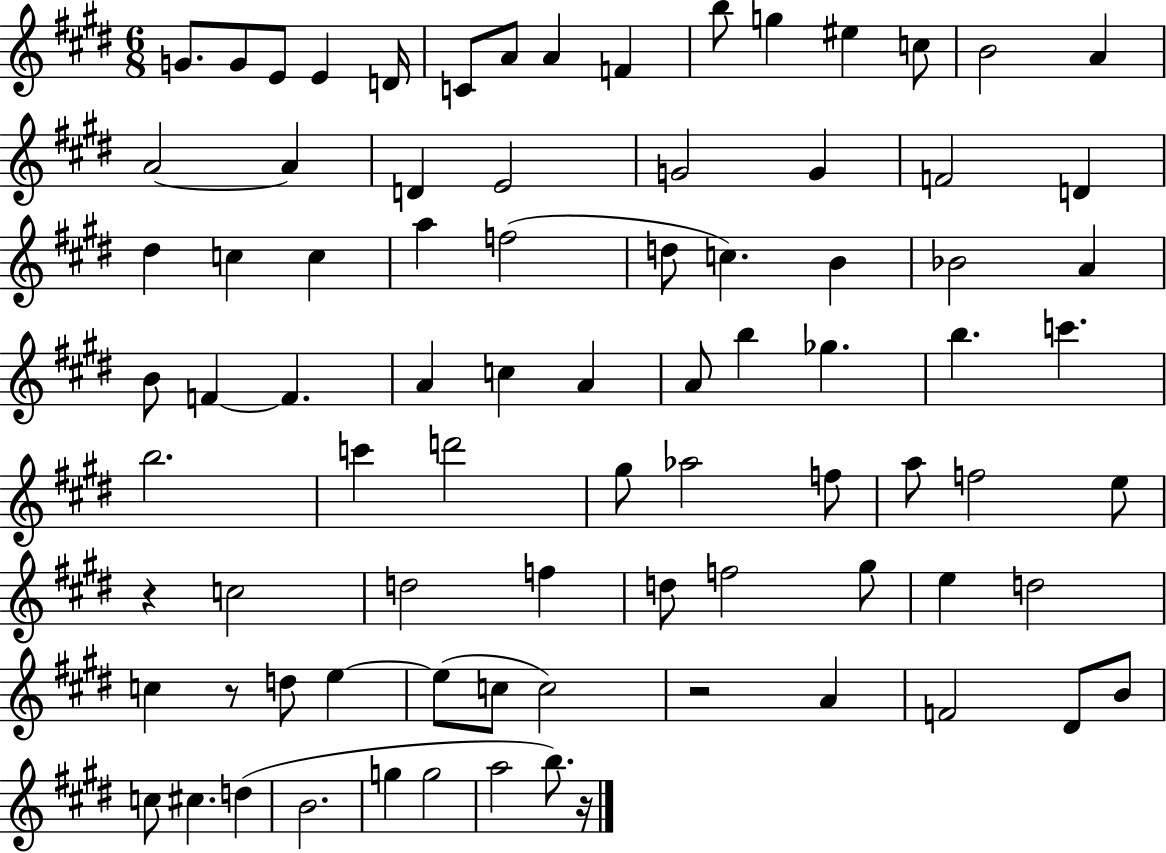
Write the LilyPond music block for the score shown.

{
  \clef treble
  \numericTimeSignature
  \time 6/8
  \key e \major
  g'8. g'8 e'8 e'4 d'16 | c'8 a'8 a'4 f'4 | b''8 g''4 eis''4 c''8 | b'2 a'4 | \break a'2~ a'4 | d'4 e'2 | g'2 g'4 | f'2 d'4 | \break dis''4 c''4 c''4 | a''4 f''2( | d''8 c''4.) b'4 | bes'2 a'4 | \break b'8 f'4~ f'4. | a'4 c''4 a'4 | a'8 b''4 ges''4. | b''4. c'''4. | \break b''2. | c'''4 d'''2 | gis''8 aes''2 f''8 | a''8 f''2 e''8 | \break r4 c''2 | d''2 f''4 | d''8 f''2 gis''8 | e''4 d''2 | \break c''4 r8 d''8 e''4~ | e''8( c''8 c''2) | r2 a'4 | f'2 dis'8 b'8 | \break c''8 cis''4. d''4( | b'2. | g''4 g''2 | a''2 b''8.) r16 | \break \bar "|."
}